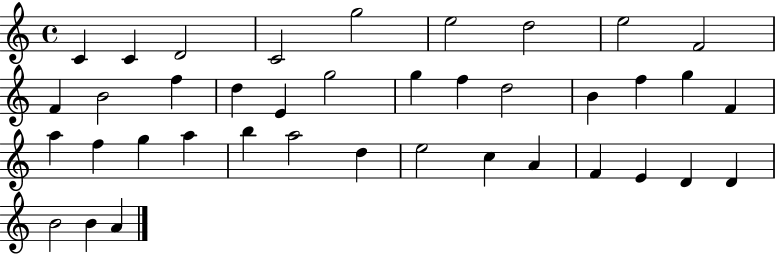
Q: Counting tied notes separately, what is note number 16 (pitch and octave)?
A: G5